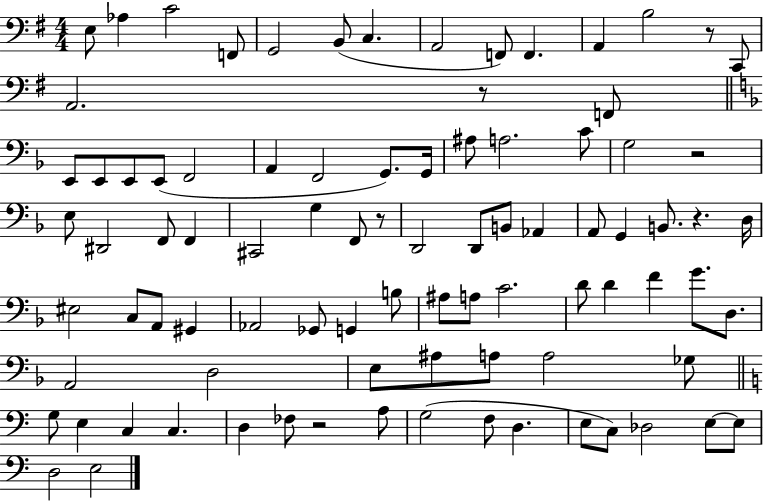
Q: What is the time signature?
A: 4/4